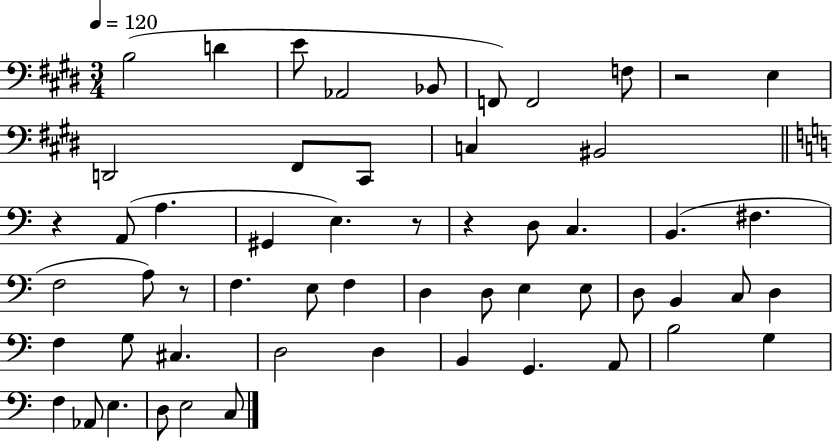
{
  \clef bass
  \numericTimeSignature
  \time 3/4
  \key e \major
  \tempo 4 = 120
  b2( d'4 | e'8 aes,2 bes,8 | f,8) f,2 f8 | r2 e4 | \break d,2 fis,8 cis,8 | c4 bis,2 | \bar "||" \break \key c \major r4 a,8( a4. | gis,4 e4.) r8 | r4 d8 c4. | b,4.( fis4. | \break f2 a8) r8 | f4. e8 f4 | d4 d8 e4 e8 | d8 b,4 c8 d4 | \break f4 g8 cis4. | d2 d4 | b,4 g,4. a,8 | b2 g4 | \break f4 aes,8 e4. | d8 e2 c8 | \bar "|."
}